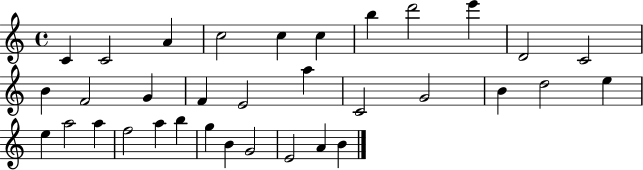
X:1
T:
M:C
L:1/8
K:C
C2 C4 A2 | c4 c2 c2 | b2 d'4 e'2 | D4 C4 |
B2 F4 G2 | F2 E4 a2 | C4 G4 | B2 d4 e2 |
e2 a4 a2 | f4 a2 b2 | g2 B2 G4 | E4 A2 B2 |]